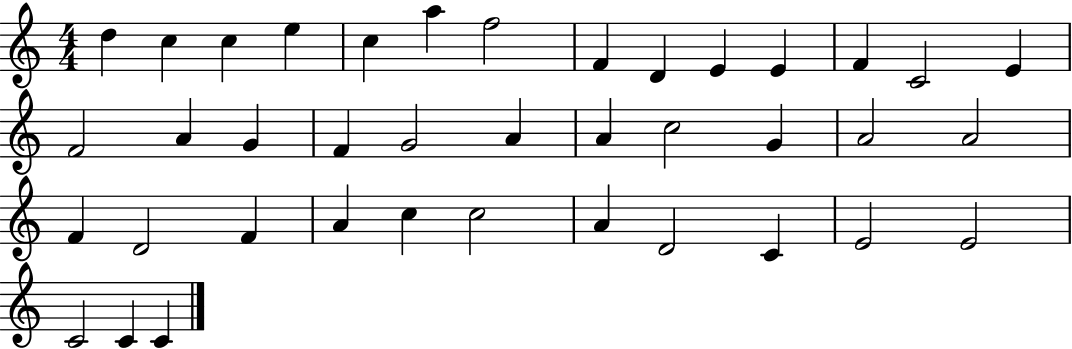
X:1
T:
M:4/4
L:1/8
K:C
d2 c2 c2 e2 | c2 a2 f4 | F2 D2 E2 E2 | F2 C4 E2 |
F4 A2 G2 | F2 G4 A2 | A2 c4 G2 | A4 A4 |
F2 D4 F2 | A2 c2 c4 | A2 D4 C2 | E4 E4 |
C4 C2 C2 |]